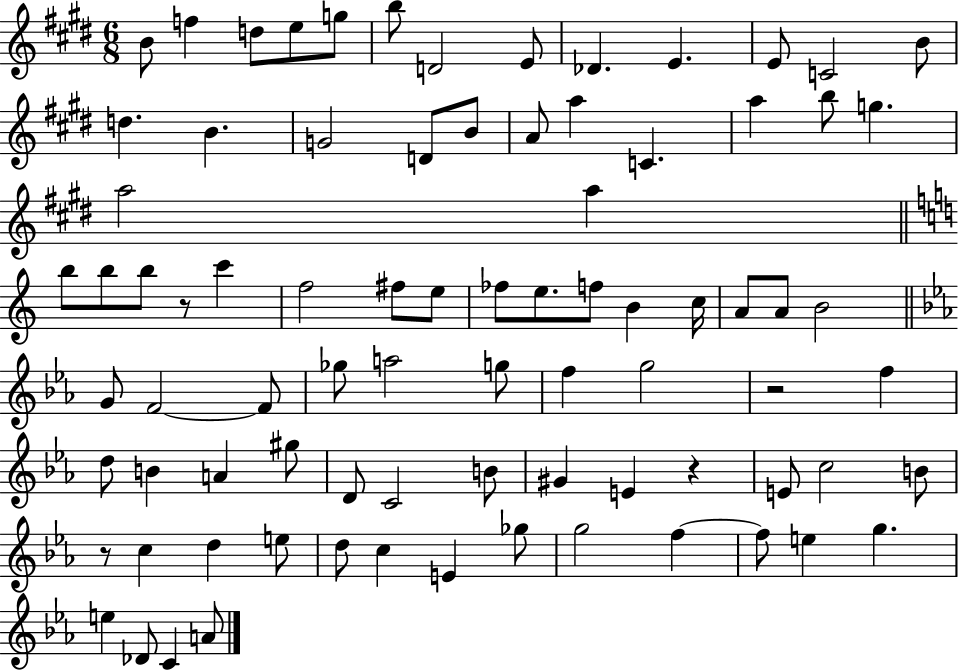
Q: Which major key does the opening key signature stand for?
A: E major